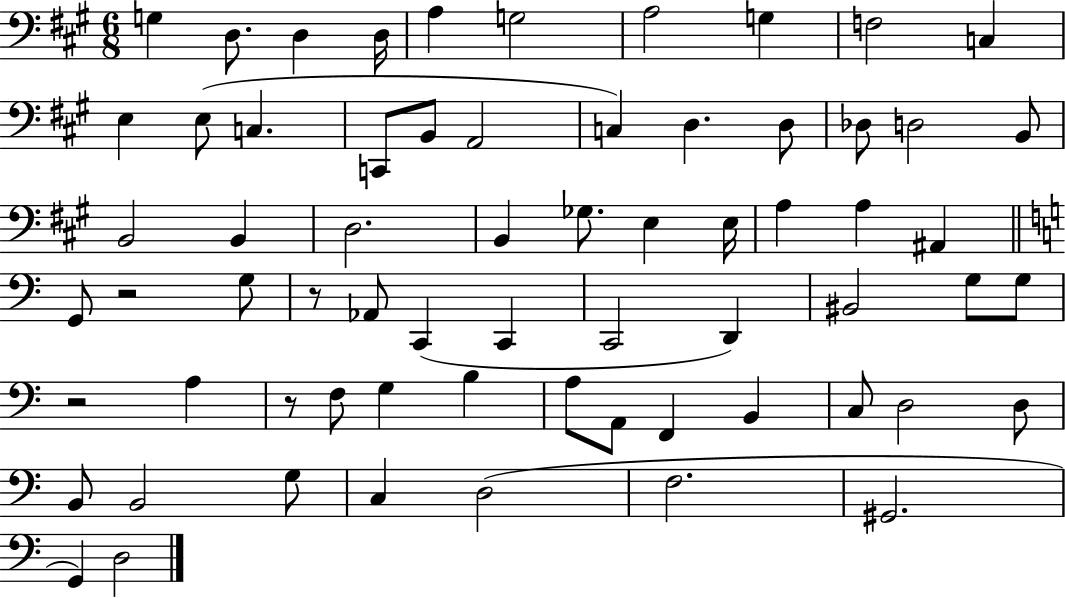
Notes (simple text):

G3/q D3/e. D3/q D3/s A3/q G3/h A3/h G3/q F3/h C3/q E3/q E3/e C3/q. C2/e B2/e A2/h C3/q D3/q. D3/e Db3/e D3/h B2/e B2/h B2/q D3/h. B2/q Gb3/e. E3/q E3/s A3/q A3/q A#2/q G2/e R/h G3/e R/e Ab2/e C2/q C2/q C2/h D2/q B#2/h G3/e G3/e R/h A3/q R/e F3/e G3/q B3/q A3/e A2/e F2/q B2/q C3/e D3/h D3/e B2/e B2/h G3/e C3/q D3/h F3/h. G#2/h. G2/q D3/h